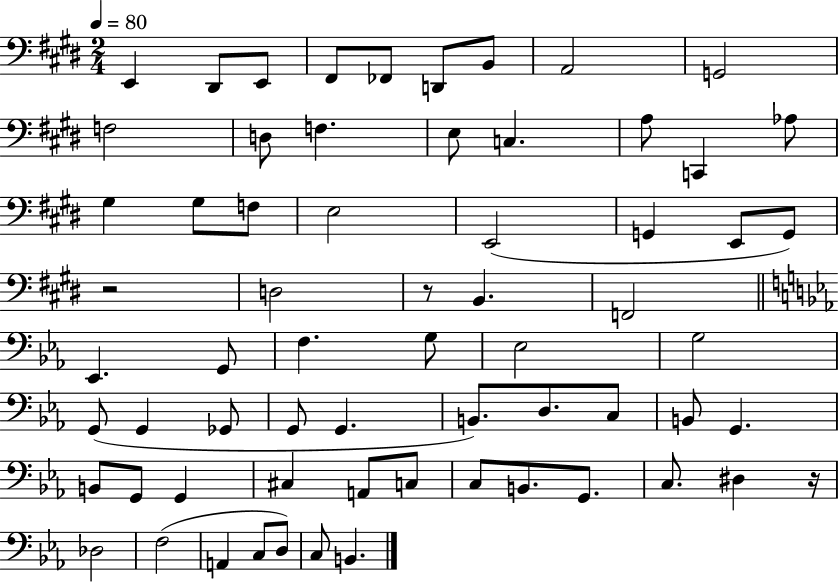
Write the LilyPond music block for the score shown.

{
  \clef bass
  \numericTimeSignature
  \time 2/4
  \key e \major
  \tempo 4 = 80
  e,4 dis,8 e,8 | fis,8 fes,8 d,8 b,8 | a,2 | g,2 | \break f2 | d8 f4. | e8 c4. | a8 c,4 aes8 | \break gis4 gis8 f8 | e2 | e,2( | g,4 e,8 g,8) | \break r2 | d2 | r8 b,4. | f,2 | \break \bar "||" \break \key ees \major ees,4. g,8 | f4. g8 | ees2 | g2 | \break g,8( g,4 ges,8 | g,8 g,4. | b,8.) d8. c8 | b,8 g,4. | \break b,8 g,8 g,4 | cis4 a,8 c8 | c8 b,8. g,8. | c8. dis4 r16 | \break des2 | f2( | a,4 c8 d8) | c8 b,4. | \break \bar "|."
}